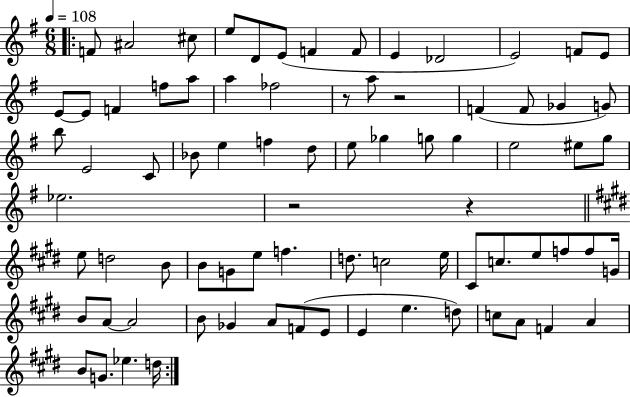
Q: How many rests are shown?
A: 4